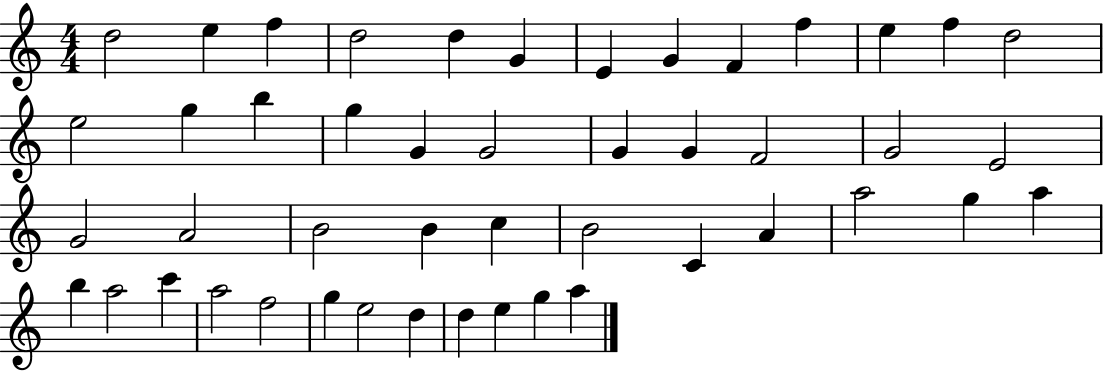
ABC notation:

X:1
T:
M:4/4
L:1/8
K:C
d4 e2 f2 | d4 d2 G2 | E2 G2 F2 f2 | e2 f2 d4 |
e4 g2 b2 | g2 G2 G4 | G2 G2 F4 | G4 E4 |
G4 A4 | B4 B2 c2 | B4 C2 A2 | a4 g2 a2 |
b2 a4 c'2 | a4 f4 | g2 e4 d2 | d2 e2 g2 a2 |]